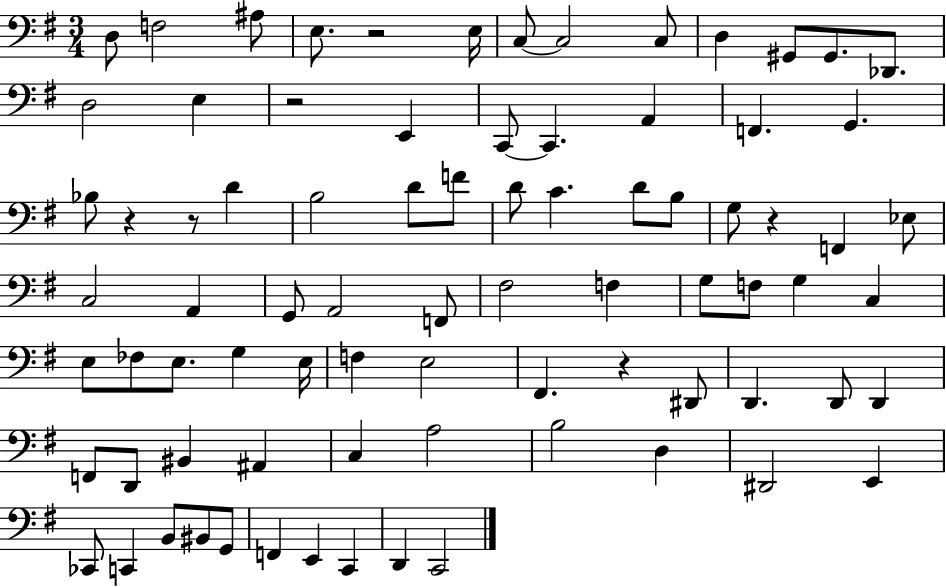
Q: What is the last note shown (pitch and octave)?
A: C2